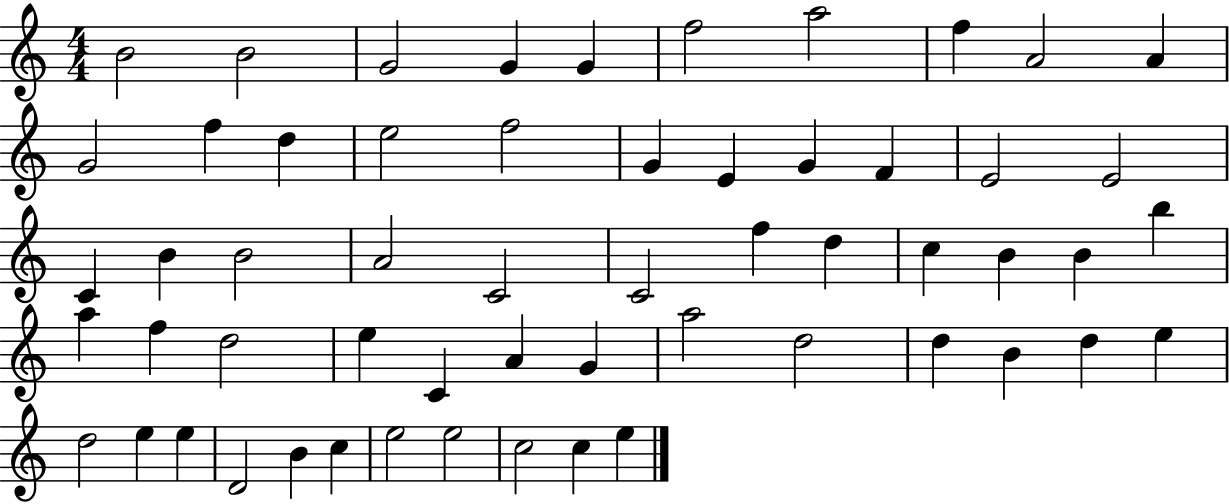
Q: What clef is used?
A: treble